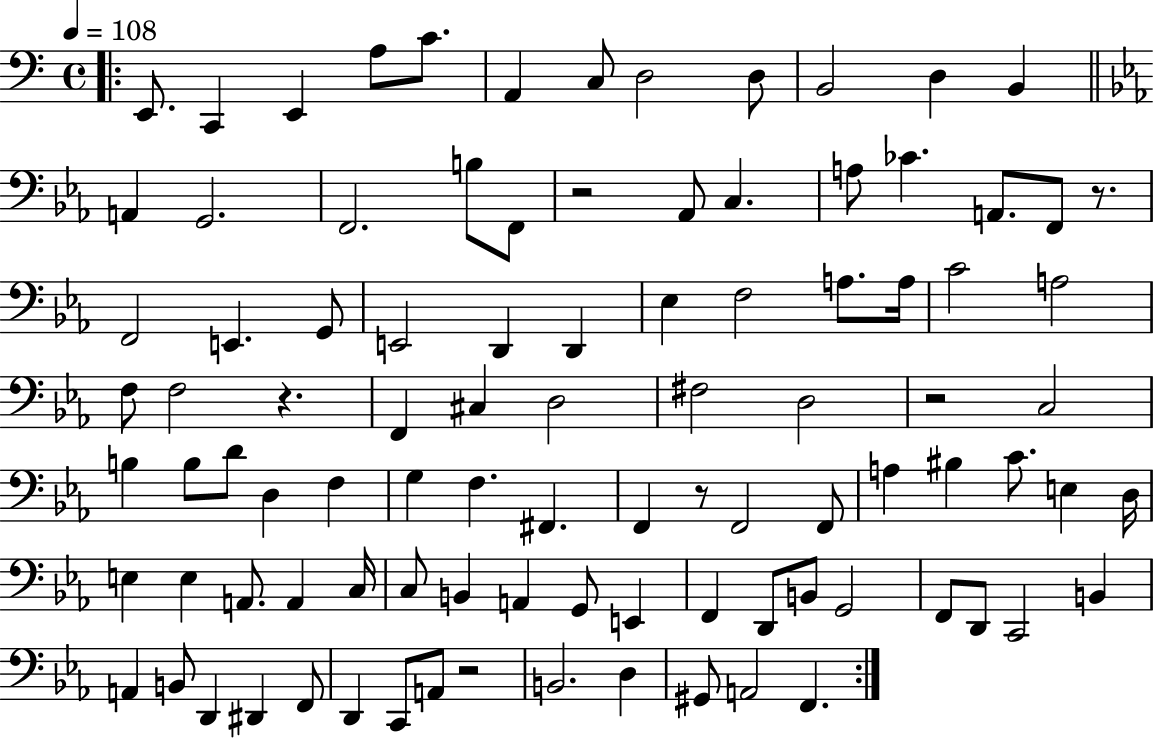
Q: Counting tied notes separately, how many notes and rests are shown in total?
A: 96